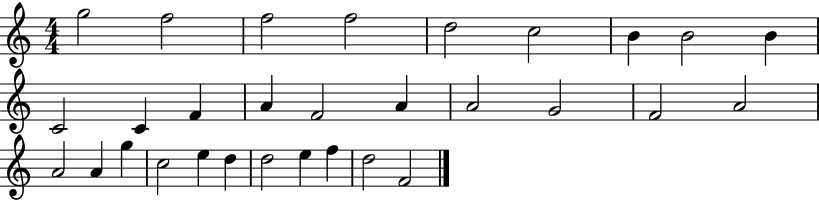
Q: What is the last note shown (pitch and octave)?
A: F4